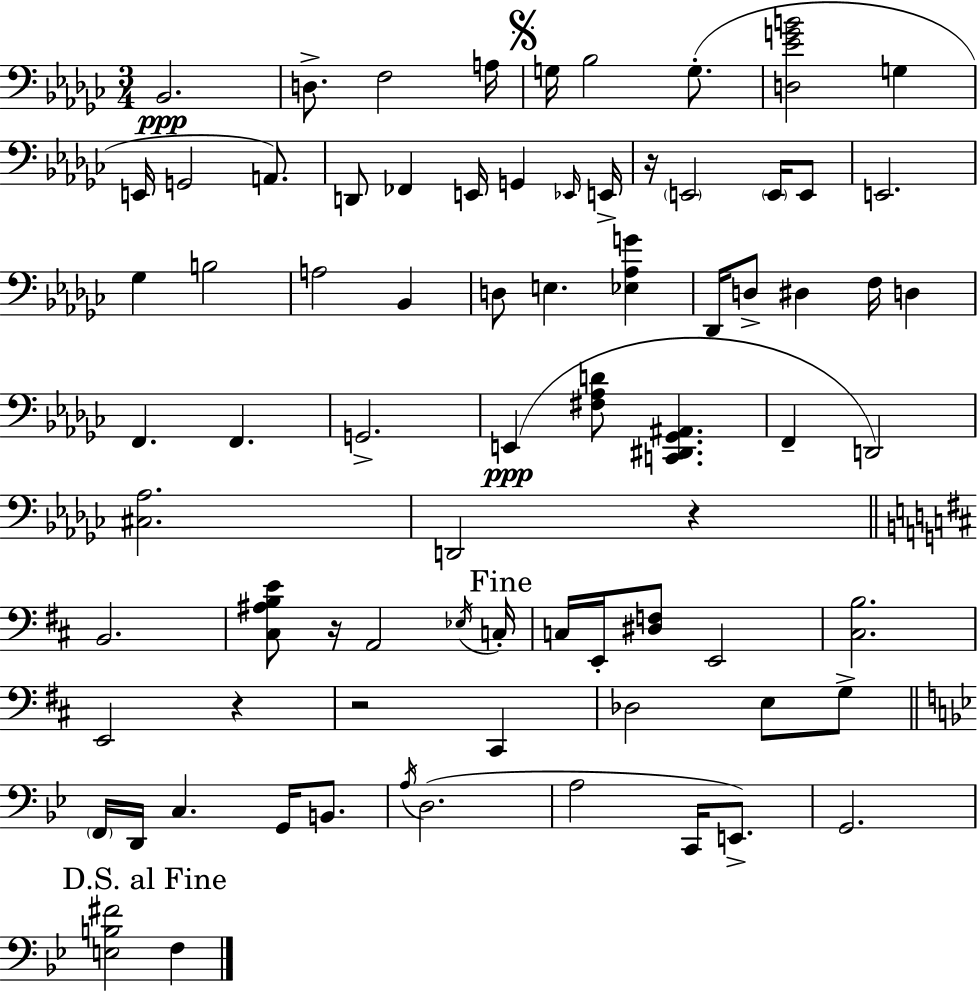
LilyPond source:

{
  \clef bass
  \numericTimeSignature
  \time 3/4
  \key ees \minor
  bes,2.\ppp | d8.-> f2 a16 | \mark \markup { \musicglyph "scripts.segno" } g16 bes2 g8.-.( | <d ees' g' b'>2 g4 | \break e,16 g,2 a,8.) | d,8 fes,4 e,16 g,4 \grace { ees,16 } e,16-> | r16 \parenthesize e,2 \parenthesize e,16 e,8 | e,2. | \break ges4 b2 | a2 bes,4 | d8 e4. <ees aes g'>4 | des,16 d8-> dis4 f16 d4 | \break f,4. f,4. | g,2.-> | e,4(\ppp <fis aes d'>8 <c, dis, ges, ais,>4. | f,4-- d,2) | \break <cis aes>2. | d,2 r4 | \bar "||" \break \key d \major b,2. | <cis ais b e'>8 r16 a,2 \acciaccatura { ees16 } c16-. | \once \override Score.RehearsalMark.break-visibility = #begin-of-line-invisible \once \override Score.RehearsalMark.self-alignment-X = #RIGHT \mark "Fine" c16 e,16-. <dis f>8 e,2 | <cis b>2. | \break e,2 r4 | r2 cis,4 | des2 e8 g8-> | \bar "||" \break \key bes \major \parenthesize f,16 d,16 c4. g,16 b,8. | \acciaccatura { a16 } d2.( | a2 c,16 e,8.->) | g,2. | \break <e b fis'>2 f4 | \once \override Score.RehearsalMark.break-visibility = #begin-of-line-invisible \once \override Score.RehearsalMark.self-alignment-X = #RIGHT \mark "D.S. al Fine" \bar "|."
}